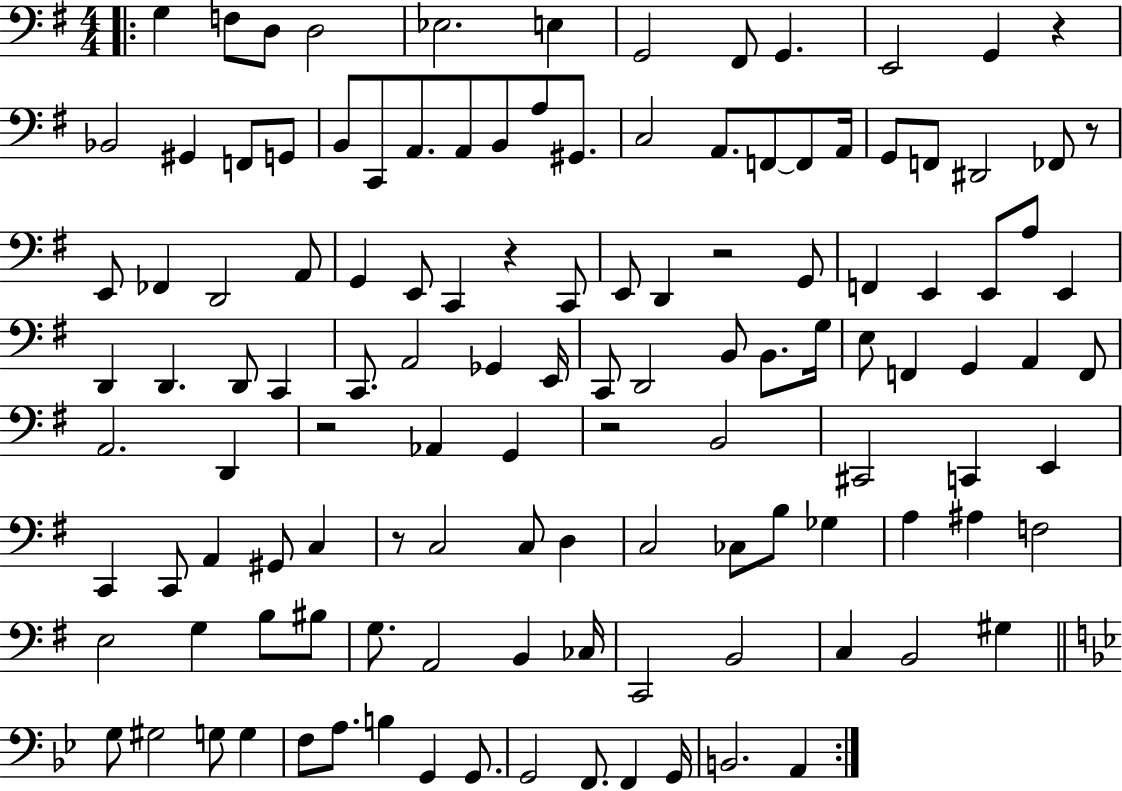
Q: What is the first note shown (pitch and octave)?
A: G3